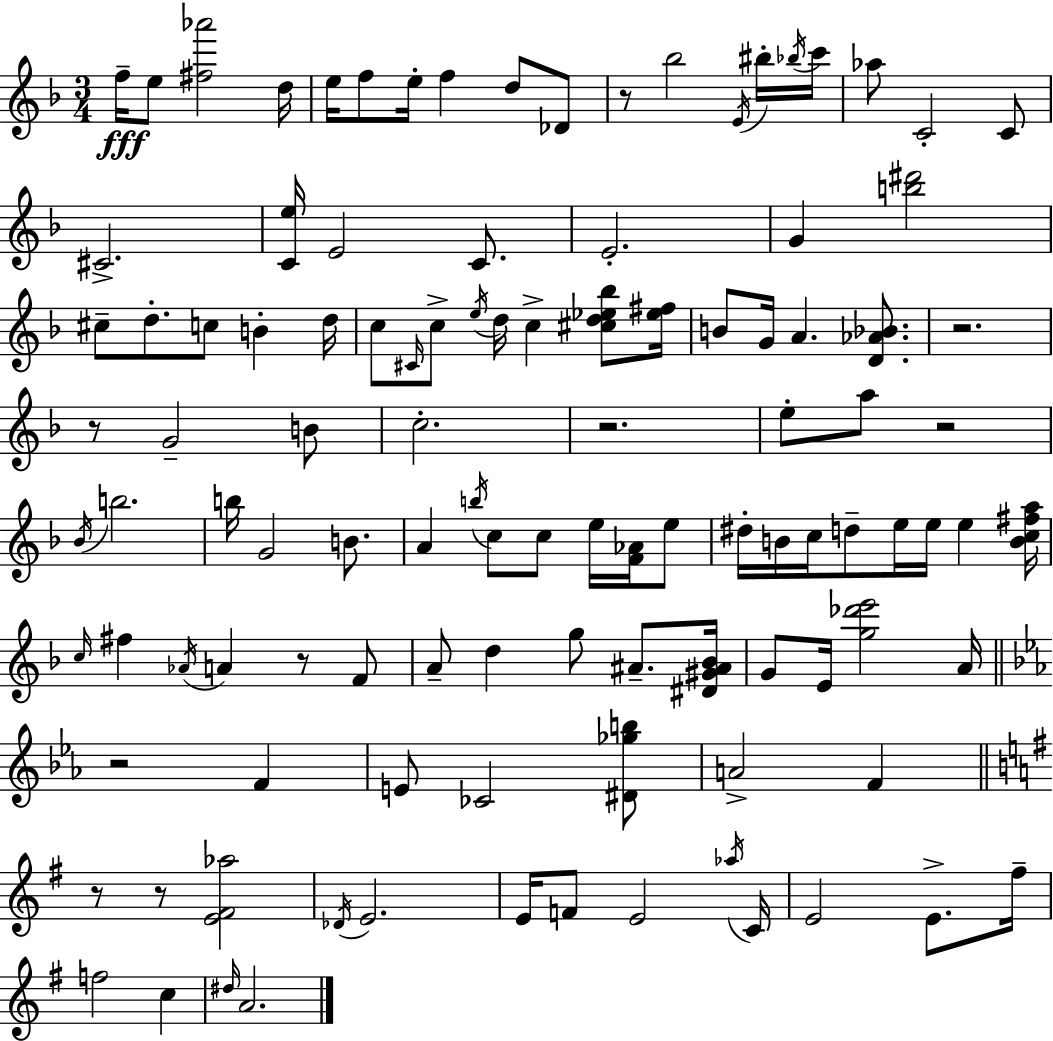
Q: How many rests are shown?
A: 9